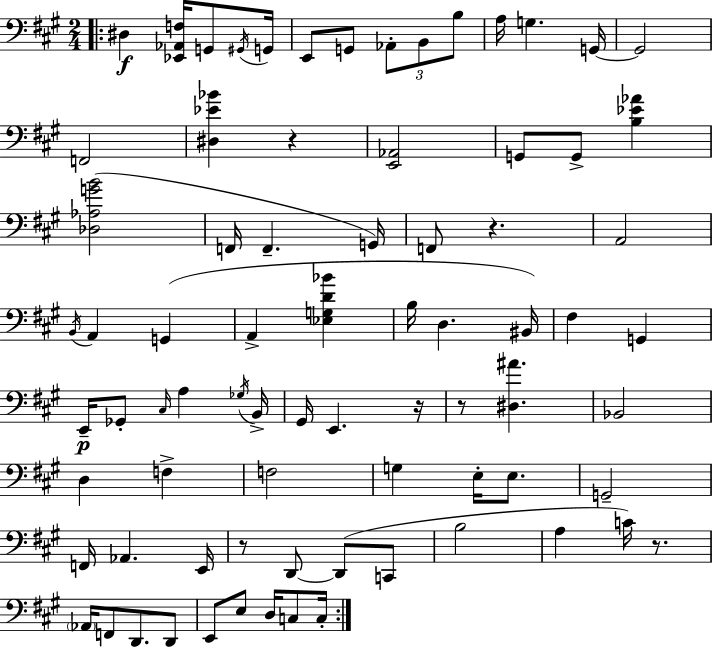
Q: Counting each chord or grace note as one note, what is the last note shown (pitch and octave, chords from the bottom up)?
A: C3